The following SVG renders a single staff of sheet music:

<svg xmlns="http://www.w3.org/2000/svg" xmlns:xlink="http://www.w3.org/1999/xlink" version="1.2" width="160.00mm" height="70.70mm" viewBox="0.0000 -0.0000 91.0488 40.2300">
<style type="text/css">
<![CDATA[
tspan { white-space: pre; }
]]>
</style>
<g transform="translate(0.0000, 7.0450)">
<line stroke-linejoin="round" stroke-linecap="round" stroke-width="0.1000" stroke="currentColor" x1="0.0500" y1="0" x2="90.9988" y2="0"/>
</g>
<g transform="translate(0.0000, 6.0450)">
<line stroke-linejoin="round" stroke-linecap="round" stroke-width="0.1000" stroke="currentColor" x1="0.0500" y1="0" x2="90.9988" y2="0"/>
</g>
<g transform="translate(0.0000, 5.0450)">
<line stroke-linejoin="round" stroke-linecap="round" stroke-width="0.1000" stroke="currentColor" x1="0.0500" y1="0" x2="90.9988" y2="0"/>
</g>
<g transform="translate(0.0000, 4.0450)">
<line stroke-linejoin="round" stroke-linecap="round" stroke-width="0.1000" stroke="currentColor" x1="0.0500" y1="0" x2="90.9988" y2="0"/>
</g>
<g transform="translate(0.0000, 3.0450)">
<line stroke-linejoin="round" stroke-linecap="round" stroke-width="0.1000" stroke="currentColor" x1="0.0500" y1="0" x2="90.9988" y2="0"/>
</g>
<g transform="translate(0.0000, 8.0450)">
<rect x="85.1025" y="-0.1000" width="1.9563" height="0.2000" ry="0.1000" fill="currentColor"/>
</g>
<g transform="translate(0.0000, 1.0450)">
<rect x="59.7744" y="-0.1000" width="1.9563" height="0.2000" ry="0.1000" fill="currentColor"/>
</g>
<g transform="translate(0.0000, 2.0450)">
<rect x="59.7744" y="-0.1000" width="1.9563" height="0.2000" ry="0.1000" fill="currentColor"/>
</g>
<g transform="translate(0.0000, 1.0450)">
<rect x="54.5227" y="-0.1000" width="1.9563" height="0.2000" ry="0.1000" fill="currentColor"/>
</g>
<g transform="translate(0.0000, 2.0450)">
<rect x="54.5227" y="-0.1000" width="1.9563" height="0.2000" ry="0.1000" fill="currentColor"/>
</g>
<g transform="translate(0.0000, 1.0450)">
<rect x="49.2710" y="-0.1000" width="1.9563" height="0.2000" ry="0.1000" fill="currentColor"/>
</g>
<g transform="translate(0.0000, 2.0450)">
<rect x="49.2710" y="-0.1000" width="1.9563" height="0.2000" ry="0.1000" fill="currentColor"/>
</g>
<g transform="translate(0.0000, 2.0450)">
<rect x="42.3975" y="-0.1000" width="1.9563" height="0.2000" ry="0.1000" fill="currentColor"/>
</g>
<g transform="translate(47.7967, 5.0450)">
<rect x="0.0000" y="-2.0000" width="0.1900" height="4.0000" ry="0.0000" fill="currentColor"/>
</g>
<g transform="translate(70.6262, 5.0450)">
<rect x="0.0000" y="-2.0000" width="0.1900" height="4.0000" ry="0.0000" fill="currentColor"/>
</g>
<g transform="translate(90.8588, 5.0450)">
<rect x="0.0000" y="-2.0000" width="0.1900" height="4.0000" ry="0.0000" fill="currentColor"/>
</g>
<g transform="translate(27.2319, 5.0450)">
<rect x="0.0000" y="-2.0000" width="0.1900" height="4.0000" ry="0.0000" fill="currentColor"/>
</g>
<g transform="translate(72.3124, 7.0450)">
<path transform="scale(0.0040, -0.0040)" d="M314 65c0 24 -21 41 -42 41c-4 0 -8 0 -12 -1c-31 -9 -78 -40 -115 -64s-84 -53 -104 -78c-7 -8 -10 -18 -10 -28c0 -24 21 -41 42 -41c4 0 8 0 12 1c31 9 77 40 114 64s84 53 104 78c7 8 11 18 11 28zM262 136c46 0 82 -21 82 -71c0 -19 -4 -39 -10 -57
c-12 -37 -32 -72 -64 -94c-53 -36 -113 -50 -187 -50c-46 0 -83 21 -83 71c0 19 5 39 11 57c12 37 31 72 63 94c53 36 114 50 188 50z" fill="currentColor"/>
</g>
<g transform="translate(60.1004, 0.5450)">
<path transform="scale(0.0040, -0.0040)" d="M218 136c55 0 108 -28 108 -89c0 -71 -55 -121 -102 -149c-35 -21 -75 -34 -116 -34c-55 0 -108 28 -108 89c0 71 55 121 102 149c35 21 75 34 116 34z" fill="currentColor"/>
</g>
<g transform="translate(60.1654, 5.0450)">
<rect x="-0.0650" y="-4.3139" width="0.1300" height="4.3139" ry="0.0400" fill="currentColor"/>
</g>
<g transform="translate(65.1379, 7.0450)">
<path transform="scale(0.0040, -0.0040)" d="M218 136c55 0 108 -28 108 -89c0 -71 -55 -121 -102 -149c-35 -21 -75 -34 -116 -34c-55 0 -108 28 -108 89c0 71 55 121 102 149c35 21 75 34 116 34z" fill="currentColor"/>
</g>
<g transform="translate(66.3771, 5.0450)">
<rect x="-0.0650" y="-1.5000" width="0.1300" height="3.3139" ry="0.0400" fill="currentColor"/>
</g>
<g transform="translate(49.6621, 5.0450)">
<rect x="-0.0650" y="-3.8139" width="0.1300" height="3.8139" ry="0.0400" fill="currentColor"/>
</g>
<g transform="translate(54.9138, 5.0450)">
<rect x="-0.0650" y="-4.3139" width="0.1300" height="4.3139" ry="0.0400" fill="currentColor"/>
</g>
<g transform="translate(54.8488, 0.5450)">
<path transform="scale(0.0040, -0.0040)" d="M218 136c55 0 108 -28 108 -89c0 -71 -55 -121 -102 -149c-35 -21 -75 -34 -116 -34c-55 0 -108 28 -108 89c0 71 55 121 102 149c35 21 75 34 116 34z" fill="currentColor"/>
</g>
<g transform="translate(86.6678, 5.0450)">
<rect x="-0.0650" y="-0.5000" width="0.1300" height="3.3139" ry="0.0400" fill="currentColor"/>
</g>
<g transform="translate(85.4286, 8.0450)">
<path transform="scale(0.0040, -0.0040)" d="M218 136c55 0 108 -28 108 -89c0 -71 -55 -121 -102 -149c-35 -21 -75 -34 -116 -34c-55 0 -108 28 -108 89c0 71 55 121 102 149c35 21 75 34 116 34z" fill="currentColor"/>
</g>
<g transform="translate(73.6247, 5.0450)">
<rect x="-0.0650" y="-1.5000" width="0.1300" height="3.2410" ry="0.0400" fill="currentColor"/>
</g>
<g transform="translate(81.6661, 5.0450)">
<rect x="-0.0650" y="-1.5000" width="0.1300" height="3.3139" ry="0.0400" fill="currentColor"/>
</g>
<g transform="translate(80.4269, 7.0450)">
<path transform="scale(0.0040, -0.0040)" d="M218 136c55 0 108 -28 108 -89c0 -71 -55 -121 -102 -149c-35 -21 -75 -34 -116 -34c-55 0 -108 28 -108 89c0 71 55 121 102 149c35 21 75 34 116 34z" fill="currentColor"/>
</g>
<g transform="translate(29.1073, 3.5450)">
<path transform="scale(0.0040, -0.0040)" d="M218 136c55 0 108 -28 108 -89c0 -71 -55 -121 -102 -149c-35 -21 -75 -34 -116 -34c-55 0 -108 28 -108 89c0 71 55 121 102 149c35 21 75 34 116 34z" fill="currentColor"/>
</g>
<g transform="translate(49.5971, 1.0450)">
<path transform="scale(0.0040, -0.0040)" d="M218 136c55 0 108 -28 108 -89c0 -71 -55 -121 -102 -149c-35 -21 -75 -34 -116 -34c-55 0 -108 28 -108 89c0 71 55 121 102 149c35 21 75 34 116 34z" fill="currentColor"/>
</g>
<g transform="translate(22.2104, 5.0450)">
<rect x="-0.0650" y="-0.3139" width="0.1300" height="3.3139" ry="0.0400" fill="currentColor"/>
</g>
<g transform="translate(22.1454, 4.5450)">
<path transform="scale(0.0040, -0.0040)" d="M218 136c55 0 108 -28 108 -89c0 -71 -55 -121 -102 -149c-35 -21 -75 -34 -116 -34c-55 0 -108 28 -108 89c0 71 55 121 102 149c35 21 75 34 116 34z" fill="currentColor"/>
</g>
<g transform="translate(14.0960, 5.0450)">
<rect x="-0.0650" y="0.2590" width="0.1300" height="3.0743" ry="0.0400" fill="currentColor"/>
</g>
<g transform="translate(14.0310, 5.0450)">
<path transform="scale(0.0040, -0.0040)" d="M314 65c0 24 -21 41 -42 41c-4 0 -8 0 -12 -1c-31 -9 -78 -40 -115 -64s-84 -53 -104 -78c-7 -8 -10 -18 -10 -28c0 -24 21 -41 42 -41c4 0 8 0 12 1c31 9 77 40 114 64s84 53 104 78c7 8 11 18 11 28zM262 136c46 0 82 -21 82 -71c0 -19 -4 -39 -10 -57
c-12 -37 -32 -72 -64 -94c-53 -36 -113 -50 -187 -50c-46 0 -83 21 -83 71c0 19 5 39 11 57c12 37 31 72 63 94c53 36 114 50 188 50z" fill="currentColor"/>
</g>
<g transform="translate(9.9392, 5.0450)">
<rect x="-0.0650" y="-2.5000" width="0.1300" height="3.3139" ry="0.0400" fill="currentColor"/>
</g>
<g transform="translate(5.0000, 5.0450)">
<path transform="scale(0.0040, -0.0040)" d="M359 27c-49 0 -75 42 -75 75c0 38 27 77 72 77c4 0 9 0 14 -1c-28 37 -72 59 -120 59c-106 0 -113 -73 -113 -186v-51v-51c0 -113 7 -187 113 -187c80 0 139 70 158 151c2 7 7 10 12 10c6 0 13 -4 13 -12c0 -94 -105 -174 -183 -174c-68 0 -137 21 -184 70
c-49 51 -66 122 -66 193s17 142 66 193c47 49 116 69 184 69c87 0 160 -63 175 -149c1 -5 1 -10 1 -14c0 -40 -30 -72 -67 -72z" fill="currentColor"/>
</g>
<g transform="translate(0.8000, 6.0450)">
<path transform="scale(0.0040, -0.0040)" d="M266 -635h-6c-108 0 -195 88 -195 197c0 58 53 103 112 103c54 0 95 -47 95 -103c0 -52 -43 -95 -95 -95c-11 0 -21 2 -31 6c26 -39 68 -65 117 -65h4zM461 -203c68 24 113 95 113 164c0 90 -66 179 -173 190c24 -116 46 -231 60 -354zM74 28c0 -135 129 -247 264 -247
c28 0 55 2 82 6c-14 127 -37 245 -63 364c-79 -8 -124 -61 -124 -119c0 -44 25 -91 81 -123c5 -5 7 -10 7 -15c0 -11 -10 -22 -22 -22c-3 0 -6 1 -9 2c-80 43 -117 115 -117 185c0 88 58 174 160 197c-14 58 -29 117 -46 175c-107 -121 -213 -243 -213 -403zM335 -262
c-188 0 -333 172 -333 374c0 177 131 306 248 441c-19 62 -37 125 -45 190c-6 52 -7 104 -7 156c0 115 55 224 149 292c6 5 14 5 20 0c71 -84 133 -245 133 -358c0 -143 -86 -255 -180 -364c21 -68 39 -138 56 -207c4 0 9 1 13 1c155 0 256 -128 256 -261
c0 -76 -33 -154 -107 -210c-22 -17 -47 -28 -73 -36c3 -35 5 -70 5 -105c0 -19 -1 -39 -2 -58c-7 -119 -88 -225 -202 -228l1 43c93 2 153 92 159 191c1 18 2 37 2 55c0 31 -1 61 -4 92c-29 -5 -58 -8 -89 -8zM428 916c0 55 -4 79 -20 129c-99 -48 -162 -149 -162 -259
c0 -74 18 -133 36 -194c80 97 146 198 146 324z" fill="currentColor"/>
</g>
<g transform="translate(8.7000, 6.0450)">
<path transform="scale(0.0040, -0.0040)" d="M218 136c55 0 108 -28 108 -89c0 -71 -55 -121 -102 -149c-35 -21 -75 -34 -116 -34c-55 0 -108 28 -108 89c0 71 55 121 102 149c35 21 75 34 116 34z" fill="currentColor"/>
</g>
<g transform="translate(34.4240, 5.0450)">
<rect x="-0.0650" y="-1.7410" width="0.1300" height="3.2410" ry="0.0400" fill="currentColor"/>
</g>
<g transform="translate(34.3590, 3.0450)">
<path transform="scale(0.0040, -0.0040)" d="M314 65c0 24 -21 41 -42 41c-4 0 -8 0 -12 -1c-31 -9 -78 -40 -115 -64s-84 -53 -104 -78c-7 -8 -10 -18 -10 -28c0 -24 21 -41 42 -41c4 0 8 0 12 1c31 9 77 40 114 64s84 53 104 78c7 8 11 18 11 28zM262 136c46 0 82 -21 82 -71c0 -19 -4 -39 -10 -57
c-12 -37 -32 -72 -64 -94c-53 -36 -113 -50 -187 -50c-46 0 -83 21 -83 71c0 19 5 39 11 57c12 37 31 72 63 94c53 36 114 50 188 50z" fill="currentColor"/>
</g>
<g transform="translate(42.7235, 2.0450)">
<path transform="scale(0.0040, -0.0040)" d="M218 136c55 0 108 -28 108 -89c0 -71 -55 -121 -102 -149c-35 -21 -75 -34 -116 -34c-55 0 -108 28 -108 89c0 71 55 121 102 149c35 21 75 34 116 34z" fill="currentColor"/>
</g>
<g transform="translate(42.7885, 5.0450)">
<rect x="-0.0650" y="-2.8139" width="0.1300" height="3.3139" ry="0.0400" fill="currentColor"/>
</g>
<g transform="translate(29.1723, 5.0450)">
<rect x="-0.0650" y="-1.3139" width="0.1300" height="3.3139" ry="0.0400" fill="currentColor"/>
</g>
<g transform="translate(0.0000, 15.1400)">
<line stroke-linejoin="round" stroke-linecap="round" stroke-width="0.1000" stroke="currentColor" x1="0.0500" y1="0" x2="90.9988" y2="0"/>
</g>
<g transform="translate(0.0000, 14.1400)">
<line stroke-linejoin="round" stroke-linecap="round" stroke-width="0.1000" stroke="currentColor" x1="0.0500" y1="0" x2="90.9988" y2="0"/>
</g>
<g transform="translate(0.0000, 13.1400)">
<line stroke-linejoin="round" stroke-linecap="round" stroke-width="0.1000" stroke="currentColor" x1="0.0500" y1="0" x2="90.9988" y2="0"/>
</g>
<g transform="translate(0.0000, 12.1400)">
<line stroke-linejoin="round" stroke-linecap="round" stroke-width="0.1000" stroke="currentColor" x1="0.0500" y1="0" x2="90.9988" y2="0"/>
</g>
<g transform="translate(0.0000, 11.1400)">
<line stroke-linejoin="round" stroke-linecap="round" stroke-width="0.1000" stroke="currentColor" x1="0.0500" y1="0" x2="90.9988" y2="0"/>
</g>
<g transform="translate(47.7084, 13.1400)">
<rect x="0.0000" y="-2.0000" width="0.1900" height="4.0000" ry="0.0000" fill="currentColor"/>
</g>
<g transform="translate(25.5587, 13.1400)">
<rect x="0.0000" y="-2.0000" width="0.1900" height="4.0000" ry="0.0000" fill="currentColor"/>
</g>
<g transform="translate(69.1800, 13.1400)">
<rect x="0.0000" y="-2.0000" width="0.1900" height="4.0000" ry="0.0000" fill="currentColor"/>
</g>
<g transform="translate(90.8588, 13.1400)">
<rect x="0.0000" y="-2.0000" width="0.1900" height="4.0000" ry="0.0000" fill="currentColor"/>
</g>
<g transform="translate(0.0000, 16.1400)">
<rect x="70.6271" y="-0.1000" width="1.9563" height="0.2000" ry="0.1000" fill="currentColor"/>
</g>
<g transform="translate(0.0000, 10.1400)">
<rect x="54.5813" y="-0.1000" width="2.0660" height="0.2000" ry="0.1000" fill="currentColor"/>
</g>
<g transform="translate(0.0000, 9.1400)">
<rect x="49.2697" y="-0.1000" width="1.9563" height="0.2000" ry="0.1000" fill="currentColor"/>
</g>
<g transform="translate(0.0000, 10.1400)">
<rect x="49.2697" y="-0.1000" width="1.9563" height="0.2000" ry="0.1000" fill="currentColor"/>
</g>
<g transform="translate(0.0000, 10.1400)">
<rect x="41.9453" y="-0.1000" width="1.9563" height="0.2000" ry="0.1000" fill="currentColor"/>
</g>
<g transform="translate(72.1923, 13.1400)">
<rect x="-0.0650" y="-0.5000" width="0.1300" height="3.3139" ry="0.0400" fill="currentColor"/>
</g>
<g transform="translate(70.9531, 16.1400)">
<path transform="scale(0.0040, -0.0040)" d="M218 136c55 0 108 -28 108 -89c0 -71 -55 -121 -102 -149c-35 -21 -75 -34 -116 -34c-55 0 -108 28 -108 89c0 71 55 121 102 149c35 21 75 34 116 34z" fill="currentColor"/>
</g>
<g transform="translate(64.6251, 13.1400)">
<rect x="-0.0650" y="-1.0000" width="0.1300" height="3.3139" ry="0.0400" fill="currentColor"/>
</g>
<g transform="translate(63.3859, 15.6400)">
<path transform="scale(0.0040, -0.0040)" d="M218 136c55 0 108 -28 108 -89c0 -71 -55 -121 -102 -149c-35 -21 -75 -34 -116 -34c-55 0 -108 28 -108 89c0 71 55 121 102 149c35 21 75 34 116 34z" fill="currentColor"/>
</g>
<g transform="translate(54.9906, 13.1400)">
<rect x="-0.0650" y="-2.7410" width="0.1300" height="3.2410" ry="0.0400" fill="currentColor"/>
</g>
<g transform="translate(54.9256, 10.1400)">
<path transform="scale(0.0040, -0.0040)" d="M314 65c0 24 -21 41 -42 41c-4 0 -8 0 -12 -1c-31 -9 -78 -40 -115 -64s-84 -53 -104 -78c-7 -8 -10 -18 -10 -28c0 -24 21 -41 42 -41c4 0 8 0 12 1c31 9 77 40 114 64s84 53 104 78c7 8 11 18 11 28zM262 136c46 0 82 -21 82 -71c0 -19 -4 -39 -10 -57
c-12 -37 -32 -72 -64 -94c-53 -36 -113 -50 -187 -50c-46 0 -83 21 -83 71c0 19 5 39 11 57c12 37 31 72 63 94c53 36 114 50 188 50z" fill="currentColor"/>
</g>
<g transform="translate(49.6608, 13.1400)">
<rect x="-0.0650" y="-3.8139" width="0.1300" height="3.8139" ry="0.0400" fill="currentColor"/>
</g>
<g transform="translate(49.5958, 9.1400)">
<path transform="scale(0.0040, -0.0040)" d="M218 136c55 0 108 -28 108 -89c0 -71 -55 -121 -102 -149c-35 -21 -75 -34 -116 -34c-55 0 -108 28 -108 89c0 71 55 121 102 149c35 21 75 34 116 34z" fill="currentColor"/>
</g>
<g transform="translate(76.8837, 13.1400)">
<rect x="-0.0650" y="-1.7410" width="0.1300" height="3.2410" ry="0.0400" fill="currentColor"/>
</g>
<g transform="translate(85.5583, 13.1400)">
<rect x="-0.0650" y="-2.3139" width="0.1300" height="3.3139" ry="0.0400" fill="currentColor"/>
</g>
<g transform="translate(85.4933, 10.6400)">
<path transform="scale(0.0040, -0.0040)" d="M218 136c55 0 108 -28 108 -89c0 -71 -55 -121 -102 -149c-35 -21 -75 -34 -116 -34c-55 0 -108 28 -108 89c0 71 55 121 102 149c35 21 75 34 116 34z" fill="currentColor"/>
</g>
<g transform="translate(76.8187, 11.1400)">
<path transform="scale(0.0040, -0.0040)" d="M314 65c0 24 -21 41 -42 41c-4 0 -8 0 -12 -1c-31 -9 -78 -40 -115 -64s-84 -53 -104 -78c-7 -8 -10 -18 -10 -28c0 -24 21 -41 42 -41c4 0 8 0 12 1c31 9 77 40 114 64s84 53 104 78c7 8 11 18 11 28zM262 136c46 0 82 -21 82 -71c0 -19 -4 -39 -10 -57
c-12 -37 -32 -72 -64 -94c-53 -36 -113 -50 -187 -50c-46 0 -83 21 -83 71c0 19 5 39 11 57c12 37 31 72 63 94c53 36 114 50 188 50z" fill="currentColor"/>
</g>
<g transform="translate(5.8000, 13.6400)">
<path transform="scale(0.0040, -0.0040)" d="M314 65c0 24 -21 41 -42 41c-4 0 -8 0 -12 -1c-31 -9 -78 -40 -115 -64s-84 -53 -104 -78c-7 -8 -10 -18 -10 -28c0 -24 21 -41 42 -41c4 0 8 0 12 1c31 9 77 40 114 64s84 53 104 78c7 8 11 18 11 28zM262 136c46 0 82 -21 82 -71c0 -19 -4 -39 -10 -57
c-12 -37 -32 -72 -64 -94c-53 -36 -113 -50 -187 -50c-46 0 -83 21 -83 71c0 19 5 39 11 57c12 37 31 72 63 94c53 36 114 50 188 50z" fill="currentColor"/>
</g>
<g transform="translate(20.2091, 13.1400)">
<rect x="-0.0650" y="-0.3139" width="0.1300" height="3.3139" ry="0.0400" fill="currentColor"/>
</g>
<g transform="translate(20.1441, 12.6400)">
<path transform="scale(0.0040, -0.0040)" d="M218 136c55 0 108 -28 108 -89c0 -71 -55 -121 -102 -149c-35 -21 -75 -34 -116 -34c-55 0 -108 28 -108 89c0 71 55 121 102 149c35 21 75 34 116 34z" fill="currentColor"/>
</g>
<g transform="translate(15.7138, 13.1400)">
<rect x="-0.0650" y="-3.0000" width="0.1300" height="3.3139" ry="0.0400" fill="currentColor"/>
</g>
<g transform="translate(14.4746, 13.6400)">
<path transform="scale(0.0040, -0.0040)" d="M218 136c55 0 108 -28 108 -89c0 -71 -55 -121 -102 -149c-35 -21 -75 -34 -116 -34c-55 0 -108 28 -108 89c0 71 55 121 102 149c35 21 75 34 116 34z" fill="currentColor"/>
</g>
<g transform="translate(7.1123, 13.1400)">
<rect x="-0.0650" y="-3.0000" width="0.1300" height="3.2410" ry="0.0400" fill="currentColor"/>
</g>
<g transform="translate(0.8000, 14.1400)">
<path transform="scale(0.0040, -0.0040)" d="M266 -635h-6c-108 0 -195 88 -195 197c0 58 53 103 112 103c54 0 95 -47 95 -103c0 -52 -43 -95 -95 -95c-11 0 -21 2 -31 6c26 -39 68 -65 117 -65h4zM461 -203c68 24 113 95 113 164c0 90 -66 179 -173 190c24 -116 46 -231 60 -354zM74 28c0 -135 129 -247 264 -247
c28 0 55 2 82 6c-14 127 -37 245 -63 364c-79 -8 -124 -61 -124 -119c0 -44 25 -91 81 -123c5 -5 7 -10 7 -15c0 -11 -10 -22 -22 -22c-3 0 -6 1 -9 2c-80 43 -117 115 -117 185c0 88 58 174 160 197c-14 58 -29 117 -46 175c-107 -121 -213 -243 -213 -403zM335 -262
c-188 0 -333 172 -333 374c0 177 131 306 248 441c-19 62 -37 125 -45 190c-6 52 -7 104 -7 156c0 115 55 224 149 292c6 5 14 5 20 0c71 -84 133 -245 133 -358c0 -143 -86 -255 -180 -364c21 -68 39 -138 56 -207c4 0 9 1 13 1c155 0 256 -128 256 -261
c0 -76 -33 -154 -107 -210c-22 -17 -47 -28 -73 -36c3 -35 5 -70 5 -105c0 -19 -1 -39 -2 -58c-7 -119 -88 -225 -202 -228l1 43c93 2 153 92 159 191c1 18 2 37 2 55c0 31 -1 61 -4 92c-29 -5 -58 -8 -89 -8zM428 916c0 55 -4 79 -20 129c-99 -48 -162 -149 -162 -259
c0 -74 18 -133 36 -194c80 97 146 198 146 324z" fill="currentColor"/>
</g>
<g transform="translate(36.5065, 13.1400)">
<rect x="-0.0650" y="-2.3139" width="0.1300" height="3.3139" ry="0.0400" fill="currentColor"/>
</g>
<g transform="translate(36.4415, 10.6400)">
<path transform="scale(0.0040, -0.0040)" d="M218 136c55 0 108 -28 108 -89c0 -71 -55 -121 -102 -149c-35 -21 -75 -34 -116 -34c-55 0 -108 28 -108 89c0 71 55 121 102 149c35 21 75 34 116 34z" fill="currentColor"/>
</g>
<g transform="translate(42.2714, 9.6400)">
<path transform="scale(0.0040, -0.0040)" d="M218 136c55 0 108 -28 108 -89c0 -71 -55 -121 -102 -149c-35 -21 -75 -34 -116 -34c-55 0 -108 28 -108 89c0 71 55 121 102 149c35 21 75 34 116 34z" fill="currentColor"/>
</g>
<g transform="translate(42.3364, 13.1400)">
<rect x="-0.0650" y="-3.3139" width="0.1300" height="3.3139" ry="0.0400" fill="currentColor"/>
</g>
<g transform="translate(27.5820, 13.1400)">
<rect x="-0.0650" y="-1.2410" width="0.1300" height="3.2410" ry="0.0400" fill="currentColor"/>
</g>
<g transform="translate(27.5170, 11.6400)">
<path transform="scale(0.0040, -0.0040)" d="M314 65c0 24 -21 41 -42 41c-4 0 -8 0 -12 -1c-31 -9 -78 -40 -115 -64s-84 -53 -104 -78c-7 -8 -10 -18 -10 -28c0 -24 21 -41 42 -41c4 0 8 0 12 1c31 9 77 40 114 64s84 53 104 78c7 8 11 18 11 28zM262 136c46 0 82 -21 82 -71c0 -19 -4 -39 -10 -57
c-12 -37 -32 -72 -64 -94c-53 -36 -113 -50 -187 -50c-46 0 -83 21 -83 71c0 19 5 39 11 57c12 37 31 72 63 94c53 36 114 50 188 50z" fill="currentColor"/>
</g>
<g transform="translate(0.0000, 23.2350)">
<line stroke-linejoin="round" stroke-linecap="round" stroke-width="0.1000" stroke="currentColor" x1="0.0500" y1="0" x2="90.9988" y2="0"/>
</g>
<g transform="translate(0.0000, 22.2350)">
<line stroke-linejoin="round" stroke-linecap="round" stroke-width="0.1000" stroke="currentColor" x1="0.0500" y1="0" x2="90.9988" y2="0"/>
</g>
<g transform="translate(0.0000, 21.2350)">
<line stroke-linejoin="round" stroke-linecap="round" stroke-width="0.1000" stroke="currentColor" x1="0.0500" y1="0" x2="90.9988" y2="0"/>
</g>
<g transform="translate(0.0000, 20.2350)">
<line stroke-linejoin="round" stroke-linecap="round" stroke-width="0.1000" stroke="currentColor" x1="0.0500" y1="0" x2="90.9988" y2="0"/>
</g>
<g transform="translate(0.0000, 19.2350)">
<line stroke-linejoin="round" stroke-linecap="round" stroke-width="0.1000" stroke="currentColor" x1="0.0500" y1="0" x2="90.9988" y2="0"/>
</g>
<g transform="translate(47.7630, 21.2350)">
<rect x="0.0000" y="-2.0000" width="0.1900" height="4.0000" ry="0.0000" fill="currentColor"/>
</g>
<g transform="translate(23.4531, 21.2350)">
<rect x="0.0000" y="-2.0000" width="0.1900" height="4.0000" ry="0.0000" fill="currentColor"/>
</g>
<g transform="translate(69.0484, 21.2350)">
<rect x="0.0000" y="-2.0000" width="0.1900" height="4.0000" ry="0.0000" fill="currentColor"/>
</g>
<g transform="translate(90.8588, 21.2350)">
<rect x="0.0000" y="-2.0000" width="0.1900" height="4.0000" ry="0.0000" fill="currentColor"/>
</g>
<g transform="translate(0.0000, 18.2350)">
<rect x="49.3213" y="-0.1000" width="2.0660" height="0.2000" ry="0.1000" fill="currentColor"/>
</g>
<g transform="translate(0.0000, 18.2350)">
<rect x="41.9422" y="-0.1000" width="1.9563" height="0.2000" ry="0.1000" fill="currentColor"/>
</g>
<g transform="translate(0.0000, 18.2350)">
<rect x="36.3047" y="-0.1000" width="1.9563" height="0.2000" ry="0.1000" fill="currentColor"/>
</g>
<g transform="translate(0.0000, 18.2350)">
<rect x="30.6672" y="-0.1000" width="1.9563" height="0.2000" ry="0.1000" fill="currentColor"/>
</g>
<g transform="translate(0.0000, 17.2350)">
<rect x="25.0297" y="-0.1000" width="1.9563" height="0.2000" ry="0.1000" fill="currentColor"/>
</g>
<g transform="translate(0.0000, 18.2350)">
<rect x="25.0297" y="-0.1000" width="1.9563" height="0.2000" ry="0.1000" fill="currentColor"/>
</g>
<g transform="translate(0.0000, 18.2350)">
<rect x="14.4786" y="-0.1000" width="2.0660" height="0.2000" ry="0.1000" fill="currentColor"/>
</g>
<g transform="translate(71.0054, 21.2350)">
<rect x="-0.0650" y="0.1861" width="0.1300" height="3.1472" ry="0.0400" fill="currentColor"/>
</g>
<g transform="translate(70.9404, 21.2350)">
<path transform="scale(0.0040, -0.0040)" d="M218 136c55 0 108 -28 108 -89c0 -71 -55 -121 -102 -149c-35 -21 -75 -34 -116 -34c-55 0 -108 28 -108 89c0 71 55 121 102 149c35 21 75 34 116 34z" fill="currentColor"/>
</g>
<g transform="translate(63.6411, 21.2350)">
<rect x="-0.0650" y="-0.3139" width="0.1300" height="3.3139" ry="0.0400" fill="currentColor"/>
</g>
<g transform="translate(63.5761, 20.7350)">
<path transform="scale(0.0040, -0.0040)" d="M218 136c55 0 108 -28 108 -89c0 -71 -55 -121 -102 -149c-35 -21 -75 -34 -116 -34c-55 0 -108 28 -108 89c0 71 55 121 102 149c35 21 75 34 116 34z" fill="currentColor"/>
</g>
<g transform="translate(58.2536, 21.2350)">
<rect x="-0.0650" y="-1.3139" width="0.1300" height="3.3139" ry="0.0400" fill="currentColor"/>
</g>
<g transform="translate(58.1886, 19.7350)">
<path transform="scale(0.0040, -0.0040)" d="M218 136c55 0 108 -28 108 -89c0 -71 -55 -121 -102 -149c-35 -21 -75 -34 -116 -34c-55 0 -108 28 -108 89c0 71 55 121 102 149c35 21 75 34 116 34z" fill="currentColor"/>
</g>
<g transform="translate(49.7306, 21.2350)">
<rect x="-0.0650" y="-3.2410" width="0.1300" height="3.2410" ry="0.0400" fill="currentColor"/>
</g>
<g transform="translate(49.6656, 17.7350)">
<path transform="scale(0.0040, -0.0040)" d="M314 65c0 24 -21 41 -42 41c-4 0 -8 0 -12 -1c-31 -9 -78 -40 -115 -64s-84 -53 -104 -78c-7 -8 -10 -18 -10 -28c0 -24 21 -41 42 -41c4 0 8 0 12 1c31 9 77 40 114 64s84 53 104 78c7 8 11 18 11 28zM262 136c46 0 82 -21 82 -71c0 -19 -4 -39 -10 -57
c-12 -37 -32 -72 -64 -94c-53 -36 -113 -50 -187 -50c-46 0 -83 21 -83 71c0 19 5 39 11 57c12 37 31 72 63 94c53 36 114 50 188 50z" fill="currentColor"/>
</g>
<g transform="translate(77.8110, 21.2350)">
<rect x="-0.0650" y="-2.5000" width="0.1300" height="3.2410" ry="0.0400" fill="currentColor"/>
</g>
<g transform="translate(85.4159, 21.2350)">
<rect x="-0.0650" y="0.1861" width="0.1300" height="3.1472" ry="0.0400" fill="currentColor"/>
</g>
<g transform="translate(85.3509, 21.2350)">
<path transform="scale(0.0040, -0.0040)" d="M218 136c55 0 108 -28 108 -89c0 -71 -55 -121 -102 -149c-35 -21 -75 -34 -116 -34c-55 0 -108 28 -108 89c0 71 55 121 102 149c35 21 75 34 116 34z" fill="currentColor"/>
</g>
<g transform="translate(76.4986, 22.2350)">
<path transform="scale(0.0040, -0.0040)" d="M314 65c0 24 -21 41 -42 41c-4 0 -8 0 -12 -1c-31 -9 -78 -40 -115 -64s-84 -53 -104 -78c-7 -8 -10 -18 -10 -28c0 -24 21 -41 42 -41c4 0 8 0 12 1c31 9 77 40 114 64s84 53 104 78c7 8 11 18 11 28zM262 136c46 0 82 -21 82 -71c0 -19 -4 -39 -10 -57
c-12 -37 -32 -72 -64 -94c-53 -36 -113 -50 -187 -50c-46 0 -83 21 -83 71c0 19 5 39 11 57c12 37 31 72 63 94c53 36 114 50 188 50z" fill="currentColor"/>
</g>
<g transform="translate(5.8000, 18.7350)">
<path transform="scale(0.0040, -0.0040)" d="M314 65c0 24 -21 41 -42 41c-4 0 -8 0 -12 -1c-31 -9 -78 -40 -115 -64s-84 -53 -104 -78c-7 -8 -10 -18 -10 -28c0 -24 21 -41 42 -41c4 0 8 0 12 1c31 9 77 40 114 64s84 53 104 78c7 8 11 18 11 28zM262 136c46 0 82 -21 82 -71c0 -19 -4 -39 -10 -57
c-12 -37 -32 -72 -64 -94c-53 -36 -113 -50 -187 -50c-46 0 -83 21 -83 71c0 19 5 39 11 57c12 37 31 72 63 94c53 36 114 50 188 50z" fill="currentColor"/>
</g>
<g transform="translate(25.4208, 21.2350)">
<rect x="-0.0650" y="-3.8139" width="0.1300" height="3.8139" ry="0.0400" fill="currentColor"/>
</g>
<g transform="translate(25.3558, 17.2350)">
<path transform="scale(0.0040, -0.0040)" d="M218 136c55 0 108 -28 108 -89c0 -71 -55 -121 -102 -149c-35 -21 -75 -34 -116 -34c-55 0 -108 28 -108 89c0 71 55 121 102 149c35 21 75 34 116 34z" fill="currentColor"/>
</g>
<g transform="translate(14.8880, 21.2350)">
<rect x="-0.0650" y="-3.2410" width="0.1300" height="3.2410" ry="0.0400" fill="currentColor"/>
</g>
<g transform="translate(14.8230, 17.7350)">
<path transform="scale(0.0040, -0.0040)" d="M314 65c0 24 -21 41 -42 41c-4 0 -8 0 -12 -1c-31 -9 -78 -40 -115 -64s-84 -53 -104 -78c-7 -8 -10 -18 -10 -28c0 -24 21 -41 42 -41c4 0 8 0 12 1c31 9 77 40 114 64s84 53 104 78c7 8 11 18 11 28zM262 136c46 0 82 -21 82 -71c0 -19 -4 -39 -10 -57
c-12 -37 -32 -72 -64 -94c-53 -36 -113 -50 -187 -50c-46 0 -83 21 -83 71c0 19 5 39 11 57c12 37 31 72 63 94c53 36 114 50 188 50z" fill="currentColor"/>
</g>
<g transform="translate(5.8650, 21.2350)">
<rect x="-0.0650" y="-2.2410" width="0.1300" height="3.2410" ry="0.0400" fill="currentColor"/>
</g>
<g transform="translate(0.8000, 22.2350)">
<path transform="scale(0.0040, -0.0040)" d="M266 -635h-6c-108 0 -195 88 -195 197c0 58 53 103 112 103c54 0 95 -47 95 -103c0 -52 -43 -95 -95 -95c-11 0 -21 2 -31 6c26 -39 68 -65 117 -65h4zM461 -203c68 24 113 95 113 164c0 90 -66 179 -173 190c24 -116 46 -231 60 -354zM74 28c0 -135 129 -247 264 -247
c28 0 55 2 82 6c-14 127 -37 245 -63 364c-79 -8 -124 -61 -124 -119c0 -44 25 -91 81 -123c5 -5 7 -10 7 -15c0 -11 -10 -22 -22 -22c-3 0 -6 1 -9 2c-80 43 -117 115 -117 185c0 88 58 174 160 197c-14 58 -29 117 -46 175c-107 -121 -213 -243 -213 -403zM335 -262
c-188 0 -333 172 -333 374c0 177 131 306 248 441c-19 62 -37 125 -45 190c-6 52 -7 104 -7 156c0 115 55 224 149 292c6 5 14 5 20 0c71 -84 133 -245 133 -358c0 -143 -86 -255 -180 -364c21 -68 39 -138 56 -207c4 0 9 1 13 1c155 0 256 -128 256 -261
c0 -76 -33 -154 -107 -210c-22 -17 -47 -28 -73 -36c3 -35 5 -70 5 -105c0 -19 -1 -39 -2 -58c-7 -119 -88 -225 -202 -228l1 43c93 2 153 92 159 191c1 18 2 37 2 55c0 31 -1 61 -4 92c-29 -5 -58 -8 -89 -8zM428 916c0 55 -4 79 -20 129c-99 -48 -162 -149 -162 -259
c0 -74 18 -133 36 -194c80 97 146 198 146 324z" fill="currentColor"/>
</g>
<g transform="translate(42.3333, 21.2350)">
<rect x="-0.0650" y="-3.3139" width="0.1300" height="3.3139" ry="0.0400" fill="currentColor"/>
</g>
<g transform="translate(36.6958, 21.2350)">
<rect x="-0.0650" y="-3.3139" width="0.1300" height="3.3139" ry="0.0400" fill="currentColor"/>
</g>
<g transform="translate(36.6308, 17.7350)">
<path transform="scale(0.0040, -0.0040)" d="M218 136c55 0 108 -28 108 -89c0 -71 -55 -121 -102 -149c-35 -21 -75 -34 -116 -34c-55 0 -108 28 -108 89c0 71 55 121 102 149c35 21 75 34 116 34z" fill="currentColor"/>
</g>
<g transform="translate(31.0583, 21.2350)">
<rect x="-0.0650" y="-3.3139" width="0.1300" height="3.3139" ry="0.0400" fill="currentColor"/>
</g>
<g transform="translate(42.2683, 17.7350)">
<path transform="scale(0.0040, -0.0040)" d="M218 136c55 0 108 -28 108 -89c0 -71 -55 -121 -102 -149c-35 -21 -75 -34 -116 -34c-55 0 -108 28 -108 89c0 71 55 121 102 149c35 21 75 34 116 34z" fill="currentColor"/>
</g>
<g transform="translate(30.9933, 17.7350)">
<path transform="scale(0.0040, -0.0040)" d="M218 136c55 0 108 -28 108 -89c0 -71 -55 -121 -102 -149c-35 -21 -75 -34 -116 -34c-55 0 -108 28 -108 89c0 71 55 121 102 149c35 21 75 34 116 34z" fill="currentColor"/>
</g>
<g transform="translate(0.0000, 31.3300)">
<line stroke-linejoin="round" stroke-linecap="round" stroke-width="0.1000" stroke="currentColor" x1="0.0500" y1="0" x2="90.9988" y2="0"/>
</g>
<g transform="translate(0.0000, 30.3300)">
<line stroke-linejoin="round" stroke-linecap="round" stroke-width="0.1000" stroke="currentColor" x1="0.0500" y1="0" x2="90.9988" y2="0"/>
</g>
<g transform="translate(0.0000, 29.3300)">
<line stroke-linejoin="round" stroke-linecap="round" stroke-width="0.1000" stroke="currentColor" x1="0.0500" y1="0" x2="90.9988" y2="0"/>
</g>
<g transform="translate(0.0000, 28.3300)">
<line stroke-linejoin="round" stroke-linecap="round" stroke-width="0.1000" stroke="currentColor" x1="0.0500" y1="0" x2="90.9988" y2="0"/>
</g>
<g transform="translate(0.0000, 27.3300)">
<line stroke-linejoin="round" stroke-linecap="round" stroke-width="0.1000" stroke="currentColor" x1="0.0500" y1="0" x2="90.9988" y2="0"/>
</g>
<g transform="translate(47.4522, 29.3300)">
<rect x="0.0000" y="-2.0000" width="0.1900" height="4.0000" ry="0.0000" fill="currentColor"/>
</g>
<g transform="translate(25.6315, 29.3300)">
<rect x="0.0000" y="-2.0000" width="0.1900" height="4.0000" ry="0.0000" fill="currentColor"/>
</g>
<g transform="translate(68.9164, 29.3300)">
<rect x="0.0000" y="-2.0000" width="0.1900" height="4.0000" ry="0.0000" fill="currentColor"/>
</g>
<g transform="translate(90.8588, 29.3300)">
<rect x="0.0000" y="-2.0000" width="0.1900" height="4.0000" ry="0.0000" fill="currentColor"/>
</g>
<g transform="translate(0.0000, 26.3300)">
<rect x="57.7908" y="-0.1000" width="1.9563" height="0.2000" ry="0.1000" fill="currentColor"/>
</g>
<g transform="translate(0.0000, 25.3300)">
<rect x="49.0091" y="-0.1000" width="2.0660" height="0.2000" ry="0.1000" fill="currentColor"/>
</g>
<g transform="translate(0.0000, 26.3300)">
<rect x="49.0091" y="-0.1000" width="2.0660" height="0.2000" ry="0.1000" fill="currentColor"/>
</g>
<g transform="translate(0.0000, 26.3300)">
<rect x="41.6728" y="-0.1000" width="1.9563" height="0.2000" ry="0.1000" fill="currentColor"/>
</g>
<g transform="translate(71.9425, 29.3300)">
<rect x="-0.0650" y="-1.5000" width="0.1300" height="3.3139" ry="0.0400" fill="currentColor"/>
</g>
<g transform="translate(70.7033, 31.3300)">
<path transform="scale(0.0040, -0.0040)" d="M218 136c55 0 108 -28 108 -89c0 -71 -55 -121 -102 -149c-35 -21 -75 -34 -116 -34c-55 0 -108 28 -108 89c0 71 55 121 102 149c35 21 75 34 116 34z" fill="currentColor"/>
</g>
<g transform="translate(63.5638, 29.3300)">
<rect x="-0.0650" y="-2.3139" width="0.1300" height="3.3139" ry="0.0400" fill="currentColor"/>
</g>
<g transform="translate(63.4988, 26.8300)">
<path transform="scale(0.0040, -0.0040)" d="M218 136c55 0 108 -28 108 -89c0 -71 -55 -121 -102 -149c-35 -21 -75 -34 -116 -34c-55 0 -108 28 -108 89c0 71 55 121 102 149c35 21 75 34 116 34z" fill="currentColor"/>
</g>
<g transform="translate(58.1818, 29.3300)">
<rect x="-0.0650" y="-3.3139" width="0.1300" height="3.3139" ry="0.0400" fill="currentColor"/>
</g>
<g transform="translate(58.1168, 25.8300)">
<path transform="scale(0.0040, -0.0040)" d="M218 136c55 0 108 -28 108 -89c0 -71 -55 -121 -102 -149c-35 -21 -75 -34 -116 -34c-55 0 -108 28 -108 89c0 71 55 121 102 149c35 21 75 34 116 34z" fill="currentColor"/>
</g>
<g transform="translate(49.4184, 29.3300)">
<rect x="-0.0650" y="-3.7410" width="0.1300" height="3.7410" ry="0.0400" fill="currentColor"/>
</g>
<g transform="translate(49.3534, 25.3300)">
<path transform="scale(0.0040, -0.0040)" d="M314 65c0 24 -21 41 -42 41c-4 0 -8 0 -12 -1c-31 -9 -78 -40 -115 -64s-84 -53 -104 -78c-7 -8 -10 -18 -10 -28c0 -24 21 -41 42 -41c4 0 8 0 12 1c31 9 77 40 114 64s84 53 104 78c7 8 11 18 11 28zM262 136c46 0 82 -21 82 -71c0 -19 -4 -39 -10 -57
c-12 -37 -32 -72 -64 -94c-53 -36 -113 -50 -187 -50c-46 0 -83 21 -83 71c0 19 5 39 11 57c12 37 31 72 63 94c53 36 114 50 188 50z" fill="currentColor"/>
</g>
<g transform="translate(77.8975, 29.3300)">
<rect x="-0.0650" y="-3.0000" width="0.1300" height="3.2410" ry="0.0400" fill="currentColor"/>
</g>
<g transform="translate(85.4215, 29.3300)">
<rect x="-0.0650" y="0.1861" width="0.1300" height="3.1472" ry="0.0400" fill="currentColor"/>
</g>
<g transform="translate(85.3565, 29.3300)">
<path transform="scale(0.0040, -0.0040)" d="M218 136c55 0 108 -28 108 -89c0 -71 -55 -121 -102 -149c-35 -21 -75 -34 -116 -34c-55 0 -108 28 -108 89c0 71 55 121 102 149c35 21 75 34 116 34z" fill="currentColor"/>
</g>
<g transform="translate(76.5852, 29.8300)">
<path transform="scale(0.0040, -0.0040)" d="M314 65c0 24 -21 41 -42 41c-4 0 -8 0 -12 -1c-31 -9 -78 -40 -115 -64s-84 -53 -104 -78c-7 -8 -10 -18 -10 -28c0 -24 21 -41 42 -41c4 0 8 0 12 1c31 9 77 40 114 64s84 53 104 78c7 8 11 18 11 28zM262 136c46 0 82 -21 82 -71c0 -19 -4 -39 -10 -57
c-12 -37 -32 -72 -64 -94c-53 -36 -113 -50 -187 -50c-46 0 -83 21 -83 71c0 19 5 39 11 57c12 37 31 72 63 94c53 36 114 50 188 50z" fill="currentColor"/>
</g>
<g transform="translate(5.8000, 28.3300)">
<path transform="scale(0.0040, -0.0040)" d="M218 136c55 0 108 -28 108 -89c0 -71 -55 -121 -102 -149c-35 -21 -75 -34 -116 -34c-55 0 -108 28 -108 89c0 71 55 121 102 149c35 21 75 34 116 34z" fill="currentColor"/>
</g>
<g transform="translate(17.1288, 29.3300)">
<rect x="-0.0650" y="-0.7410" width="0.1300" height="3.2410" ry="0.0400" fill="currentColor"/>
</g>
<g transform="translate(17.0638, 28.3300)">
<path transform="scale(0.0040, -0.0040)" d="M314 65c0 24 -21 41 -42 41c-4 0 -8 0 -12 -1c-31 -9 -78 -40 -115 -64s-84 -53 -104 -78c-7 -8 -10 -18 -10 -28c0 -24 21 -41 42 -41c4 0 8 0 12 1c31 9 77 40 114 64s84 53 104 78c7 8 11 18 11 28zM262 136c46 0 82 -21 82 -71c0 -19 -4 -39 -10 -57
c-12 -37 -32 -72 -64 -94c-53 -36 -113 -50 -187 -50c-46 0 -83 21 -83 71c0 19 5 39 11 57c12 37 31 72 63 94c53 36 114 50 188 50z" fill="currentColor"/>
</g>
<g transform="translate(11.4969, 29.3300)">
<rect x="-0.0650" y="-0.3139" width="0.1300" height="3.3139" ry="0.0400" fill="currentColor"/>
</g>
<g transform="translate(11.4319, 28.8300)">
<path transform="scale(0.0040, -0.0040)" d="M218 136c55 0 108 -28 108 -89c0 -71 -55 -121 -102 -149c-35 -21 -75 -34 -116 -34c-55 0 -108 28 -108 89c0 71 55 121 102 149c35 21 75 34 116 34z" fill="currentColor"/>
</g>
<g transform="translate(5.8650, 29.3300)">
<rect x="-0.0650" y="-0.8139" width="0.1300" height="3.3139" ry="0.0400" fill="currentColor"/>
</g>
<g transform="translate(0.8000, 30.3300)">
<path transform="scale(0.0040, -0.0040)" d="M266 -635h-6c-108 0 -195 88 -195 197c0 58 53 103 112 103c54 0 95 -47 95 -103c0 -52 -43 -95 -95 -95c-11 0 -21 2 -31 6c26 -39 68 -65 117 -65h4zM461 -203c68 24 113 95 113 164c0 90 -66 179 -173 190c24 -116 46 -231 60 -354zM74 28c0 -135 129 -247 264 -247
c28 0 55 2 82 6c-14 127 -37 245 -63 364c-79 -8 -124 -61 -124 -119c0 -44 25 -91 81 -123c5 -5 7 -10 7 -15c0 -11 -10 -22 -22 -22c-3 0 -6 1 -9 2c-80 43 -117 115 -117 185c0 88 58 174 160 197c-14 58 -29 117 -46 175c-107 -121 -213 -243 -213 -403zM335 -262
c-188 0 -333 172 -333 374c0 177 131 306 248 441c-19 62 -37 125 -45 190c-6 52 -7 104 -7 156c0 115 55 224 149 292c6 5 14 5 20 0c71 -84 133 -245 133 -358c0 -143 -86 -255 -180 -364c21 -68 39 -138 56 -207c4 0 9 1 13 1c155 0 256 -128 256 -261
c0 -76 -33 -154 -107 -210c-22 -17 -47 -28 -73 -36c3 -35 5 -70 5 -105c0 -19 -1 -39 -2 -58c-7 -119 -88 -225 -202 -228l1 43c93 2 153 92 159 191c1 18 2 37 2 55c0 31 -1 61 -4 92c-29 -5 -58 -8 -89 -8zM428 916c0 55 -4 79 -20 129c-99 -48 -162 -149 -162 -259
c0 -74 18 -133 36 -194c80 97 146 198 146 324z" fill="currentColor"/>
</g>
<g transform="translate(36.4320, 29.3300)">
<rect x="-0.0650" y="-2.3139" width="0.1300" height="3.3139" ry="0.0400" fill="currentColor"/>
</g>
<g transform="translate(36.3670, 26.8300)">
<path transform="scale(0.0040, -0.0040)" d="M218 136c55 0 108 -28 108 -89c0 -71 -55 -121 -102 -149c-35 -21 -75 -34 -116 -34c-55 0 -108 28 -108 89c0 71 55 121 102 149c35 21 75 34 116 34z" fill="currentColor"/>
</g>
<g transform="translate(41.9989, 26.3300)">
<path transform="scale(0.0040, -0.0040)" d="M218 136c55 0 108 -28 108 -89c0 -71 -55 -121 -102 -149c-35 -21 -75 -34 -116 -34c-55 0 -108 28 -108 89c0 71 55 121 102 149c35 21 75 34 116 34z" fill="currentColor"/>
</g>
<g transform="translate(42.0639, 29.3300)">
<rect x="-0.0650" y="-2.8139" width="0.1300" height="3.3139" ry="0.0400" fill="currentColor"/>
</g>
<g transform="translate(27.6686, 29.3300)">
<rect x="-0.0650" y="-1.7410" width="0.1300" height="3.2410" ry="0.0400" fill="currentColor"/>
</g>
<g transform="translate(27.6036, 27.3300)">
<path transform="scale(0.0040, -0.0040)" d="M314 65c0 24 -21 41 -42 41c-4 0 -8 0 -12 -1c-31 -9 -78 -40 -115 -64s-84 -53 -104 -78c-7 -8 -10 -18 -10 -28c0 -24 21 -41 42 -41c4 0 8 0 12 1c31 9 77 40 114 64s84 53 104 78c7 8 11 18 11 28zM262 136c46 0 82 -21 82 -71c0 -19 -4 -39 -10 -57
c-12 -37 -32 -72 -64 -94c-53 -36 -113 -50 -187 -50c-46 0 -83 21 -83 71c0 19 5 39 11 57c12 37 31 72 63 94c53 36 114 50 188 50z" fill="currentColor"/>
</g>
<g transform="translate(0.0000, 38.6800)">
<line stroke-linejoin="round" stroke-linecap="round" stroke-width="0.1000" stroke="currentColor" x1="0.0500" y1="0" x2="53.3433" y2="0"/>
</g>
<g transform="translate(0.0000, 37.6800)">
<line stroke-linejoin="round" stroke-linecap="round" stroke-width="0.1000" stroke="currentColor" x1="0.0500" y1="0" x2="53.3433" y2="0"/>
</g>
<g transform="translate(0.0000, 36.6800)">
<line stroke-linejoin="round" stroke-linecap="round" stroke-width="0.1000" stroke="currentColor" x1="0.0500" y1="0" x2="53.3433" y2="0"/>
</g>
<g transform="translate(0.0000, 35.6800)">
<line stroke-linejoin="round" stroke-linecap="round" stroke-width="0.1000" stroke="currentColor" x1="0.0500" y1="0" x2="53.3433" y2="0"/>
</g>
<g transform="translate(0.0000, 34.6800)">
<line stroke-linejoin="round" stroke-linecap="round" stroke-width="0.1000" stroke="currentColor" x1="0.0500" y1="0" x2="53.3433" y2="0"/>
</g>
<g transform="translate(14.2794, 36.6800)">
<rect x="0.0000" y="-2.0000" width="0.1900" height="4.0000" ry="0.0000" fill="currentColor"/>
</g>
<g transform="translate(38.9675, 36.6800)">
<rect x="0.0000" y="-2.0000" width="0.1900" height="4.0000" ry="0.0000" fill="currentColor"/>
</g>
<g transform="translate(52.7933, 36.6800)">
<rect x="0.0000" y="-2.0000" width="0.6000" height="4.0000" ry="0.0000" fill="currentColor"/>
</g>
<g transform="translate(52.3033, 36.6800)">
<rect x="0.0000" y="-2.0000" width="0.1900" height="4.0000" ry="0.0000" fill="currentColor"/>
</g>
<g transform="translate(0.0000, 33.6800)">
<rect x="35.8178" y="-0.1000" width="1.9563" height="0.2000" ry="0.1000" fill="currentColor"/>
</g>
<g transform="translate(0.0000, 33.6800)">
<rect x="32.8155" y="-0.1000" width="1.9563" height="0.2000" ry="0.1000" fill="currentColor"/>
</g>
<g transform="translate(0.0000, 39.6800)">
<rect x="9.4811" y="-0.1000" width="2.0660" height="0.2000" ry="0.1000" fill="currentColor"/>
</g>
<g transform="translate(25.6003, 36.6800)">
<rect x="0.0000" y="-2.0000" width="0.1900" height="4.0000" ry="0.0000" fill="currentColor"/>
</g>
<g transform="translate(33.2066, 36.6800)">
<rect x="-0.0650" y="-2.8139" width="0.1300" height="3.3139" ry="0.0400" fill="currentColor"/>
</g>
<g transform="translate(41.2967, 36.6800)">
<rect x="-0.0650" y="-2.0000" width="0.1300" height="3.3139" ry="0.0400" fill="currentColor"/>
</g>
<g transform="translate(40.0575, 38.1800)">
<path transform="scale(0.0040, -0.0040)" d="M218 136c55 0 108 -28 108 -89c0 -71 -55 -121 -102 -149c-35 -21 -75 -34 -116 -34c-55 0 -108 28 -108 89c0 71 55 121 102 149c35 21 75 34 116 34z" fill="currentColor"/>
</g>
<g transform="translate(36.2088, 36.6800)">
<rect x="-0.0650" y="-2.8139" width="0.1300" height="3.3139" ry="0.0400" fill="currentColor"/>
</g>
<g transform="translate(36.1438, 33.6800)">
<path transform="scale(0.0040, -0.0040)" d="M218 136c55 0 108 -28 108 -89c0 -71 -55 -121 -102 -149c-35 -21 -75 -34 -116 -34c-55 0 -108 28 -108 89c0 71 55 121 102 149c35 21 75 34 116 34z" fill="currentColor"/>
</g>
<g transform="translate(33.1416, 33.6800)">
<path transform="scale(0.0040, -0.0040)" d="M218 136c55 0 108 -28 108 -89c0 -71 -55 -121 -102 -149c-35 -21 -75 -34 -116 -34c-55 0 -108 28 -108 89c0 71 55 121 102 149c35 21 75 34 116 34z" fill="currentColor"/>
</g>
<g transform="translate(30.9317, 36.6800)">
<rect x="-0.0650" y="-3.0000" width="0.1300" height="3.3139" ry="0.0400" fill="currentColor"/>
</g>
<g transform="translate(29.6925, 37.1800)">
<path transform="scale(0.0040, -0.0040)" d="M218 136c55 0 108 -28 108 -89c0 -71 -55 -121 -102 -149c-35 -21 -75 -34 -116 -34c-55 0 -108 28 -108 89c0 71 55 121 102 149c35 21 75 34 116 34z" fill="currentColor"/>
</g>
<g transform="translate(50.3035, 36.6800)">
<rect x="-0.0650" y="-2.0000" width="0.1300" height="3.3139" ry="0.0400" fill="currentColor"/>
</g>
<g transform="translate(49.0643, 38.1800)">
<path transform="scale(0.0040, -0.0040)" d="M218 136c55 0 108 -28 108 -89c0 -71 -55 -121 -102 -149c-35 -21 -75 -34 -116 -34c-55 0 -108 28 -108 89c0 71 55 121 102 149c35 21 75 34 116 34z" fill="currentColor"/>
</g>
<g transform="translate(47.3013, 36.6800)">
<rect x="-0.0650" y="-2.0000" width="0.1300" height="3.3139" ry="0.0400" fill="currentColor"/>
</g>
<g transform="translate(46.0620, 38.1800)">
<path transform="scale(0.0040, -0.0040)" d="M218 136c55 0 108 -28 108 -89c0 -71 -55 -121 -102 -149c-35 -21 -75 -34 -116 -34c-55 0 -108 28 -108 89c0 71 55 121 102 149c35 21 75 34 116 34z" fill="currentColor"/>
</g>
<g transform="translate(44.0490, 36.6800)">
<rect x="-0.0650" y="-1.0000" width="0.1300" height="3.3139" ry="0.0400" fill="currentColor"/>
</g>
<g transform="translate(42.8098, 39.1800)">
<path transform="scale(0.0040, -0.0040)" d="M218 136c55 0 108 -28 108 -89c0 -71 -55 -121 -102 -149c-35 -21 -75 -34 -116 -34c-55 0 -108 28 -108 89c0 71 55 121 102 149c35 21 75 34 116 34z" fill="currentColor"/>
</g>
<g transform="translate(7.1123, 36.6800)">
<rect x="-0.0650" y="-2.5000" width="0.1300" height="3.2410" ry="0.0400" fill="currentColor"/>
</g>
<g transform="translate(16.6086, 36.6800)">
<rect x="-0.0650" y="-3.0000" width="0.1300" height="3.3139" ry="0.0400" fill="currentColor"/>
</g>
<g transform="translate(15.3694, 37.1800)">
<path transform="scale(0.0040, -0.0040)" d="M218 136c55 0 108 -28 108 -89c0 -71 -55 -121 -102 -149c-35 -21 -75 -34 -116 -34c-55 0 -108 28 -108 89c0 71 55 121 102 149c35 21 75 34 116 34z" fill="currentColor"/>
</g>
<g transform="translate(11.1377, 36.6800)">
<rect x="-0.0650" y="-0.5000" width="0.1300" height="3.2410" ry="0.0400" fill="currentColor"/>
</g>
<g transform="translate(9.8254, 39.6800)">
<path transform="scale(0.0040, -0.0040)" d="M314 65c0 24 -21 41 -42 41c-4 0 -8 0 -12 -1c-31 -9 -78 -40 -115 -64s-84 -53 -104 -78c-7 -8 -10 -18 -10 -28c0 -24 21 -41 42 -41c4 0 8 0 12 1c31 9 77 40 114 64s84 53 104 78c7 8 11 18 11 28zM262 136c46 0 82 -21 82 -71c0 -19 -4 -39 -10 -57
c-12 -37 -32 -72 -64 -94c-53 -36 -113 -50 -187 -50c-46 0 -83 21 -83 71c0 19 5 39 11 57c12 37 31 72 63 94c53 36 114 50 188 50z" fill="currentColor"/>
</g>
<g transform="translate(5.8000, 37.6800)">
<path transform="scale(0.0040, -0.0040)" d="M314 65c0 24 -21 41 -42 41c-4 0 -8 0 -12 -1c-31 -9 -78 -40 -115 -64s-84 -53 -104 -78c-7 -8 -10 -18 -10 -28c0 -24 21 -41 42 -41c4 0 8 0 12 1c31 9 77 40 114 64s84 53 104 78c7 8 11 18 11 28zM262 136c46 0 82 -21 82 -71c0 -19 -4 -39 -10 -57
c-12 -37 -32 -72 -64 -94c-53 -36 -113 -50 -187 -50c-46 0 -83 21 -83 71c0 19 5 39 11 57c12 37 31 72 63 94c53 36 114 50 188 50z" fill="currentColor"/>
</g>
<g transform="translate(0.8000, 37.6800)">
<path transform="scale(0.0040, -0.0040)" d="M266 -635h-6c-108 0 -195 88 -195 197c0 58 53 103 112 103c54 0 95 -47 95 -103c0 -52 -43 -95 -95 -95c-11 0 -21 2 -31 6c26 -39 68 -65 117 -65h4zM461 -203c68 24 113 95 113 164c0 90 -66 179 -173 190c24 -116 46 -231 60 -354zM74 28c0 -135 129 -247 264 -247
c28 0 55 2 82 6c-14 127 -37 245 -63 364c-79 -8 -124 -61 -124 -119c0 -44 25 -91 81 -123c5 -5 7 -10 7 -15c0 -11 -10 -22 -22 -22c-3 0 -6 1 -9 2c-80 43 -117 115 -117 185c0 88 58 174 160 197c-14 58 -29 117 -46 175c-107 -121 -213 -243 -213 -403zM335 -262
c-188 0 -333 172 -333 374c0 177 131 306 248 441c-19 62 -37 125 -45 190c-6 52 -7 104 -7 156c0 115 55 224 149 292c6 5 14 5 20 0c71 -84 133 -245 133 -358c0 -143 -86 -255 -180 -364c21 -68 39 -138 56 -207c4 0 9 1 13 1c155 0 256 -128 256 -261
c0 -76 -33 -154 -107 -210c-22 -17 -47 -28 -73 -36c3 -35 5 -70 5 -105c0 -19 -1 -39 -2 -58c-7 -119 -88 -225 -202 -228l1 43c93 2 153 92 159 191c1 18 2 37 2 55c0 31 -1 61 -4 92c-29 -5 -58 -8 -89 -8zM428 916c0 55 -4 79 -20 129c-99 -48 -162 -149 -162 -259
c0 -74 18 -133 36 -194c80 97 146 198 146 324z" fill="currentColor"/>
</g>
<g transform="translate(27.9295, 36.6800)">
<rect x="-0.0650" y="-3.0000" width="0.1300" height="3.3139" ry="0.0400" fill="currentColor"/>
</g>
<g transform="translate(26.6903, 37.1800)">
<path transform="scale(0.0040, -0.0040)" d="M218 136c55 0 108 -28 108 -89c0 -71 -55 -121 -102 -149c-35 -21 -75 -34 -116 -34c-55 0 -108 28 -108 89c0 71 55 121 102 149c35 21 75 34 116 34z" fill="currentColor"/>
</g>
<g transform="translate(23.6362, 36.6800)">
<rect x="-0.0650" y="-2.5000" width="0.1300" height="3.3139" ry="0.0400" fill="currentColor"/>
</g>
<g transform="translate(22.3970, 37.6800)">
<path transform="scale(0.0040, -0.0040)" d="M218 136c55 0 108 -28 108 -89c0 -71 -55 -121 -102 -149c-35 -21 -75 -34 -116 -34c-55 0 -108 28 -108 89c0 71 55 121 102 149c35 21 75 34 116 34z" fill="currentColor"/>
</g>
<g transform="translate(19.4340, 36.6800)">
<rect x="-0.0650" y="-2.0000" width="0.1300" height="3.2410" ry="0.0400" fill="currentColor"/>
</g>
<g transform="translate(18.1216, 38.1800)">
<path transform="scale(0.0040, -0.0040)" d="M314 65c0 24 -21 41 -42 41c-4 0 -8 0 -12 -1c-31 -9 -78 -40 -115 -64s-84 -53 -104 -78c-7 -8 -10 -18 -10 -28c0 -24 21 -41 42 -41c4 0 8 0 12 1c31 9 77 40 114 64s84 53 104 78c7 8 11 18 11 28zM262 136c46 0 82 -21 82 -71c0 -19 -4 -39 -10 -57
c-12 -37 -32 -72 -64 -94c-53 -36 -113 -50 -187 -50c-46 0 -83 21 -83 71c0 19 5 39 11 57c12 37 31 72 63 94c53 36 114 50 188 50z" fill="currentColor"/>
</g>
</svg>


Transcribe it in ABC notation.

X:1
T:
M:C
L:1/8
K:C
G2 B4 c2 | e2 f4 a2 | c'2 d'2 d'2 E2 | E4 E2 C2 |
A4 A2 c2 | e4 g2 b2 | c'2 a4 D2 | C2 f4 g2 |
g4 b4 | c'2 b2 b2 b2 | b4 e2 c2 | B2 G4 B2 |
d2 c2 d4 | f4 g2 a2 | c'4 b2 g2 | E2 A4 B2 |
G4 C4 | A2 F4 G2 | A2 A2 a2 a2 | F2 D2 F2 F2 |]